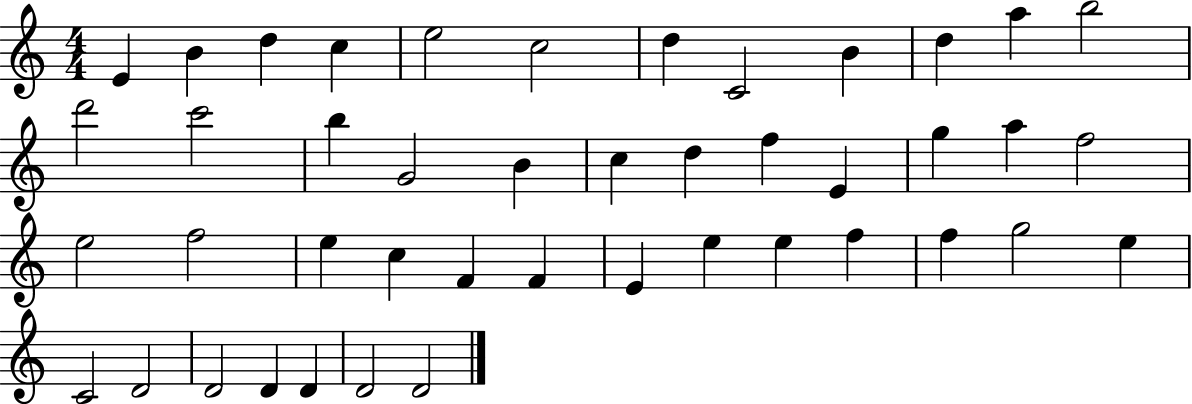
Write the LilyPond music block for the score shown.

{
  \clef treble
  \numericTimeSignature
  \time 4/4
  \key c \major
  e'4 b'4 d''4 c''4 | e''2 c''2 | d''4 c'2 b'4 | d''4 a''4 b''2 | \break d'''2 c'''2 | b''4 g'2 b'4 | c''4 d''4 f''4 e'4 | g''4 a''4 f''2 | \break e''2 f''2 | e''4 c''4 f'4 f'4 | e'4 e''4 e''4 f''4 | f''4 g''2 e''4 | \break c'2 d'2 | d'2 d'4 d'4 | d'2 d'2 | \bar "|."
}